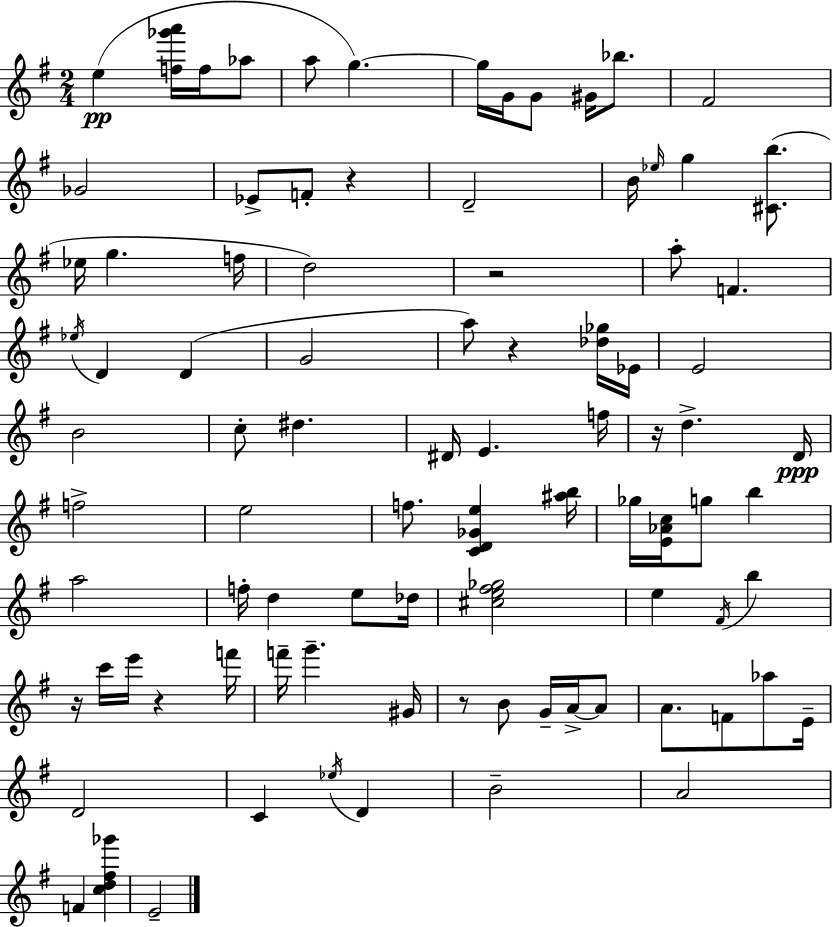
E5/q [F5,Gb6,A6]/s F5/s Ab5/e A5/e G5/q. G5/s G4/s G4/e G#4/s Bb5/e. F#4/h Gb4/h Eb4/e F4/e R/q D4/h B4/s {Eb5/s} G5/q [C#4,B5]/e. Eb5/s G5/q. F5/s D5/h R/h A5/e F4/q. {Eb5/s} D4/q D4/q G4/h A5/e R/q [Db5,Gb5]/s Eb4/s E4/h B4/h C5/e D#5/q. D#4/s E4/q. F5/s R/s D5/q. D4/s F5/h E5/h F5/e. [C4,D4,Gb4,E5]/q [A#5,B5]/s Gb5/s [E4,Ab4,C5]/s G5/e B5/q A5/h F5/s D5/q E5/e Db5/s [C#5,E5,F#5,Gb5]/h E5/q {F#4/s} B5/q R/s C6/s E6/s R/q F6/s F6/s G6/q. G#4/s R/e B4/e G4/s A4/s A4/e A4/e. F4/e Ab5/e E4/s D4/h C4/q {Eb5/s} D4/q B4/h A4/h F4/q [C5,D5,F#5,Gb6]/q E4/h